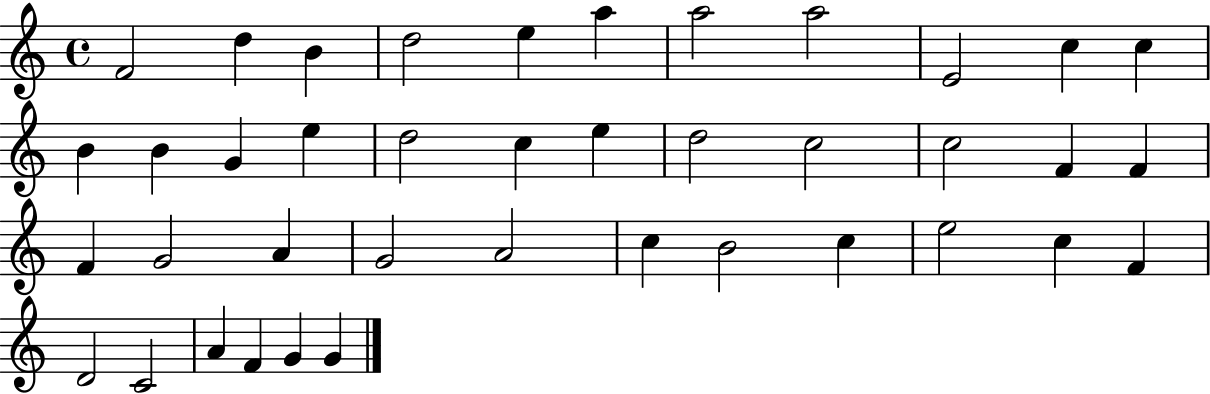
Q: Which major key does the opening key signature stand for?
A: C major